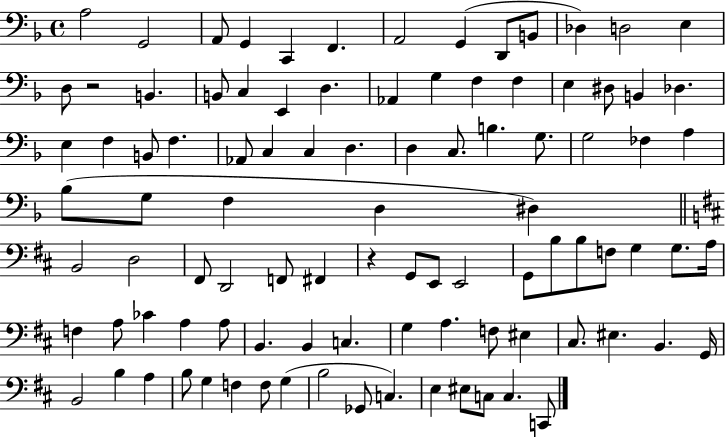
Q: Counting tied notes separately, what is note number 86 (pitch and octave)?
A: F3